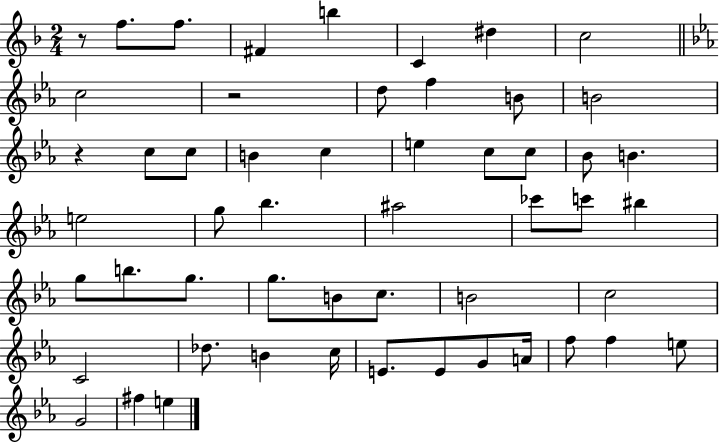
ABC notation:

X:1
T:
M:2/4
L:1/8
K:F
z f3/2 f3/2 | ^F2 =b2 | C2 ^d2 | c4 ||
K:Eb
c4 | z4 | d f2 =B | =B4 |
z2 c c | =B2 c2 | =e2 c c | B =B3 |
=e4 | g b3 | ^a4 | _c' =c' ^b2 |
g =b3/2 g3/2 | g3/2 =B c3/2 | =B4 | c4 |
C4 | _d3/2 =B2 c/2 | =E3/2 =E G =A/2 | f f2 =e |
G4 | ^f2 =e2 |]